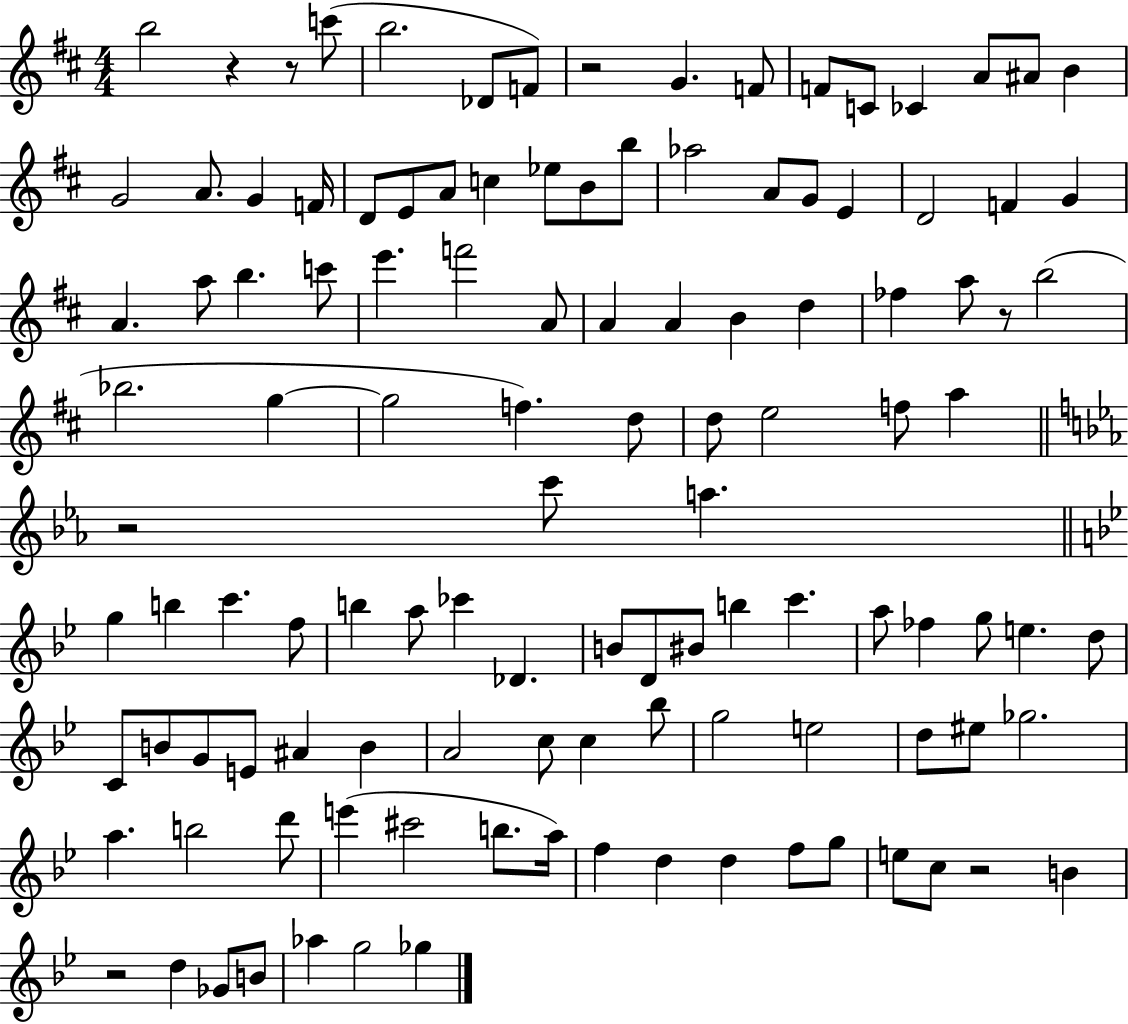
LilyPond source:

{
  \clef treble
  \numericTimeSignature
  \time 4/4
  \key d \major
  b''2 r4 r8 c'''8( | b''2. des'8 f'8) | r2 g'4. f'8 | f'8 c'8 ces'4 a'8 ais'8 b'4 | \break g'2 a'8. g'4 f'16 | d'8 e'8 a'8 c''4 ees''8 b'8 b''8 | aes''2 a'8 g'8 e'4 | d'2 f'4 g'4 | \break a'4. a''8 b''4. c'''8 | e'''4. f'''2 a'8 | a'4 a'4 b'4 d''4 | fes''4 a''8 r8 b''2( | \break bes''2. g''4~ | g''2 f''4.) d''8 | d''8 e''2 f''8 a''4 | \bar "||" \break \key ees \major r2 c'''8 a''4. | \bar "||" \break \key bes \major g''4 b''4 c'''4. f''8 | b''4 a''8 ces'''4 des'4. | b'8 d'8 bis'8 b''4 c'''4. | a''8 fes''4 g''8 e''4. d''8 | \break c'8 b'8 g'8 e'8 ais'4 b'4 | a'2 c''8 c''4 bes''8 | g''2 e''2 | d''8 eis''8 ges''2. | \break a''4. b''2 d'''8 | e'''4( cis'''2 b''8. a''16) | f''4 d''4 d''4 f''8 g''8 | e''8 c''8 r2 b'4 | \break r2 d''4 ges'8 b'8 | aes''4 g''2 ges''4 | \bar "|."
}